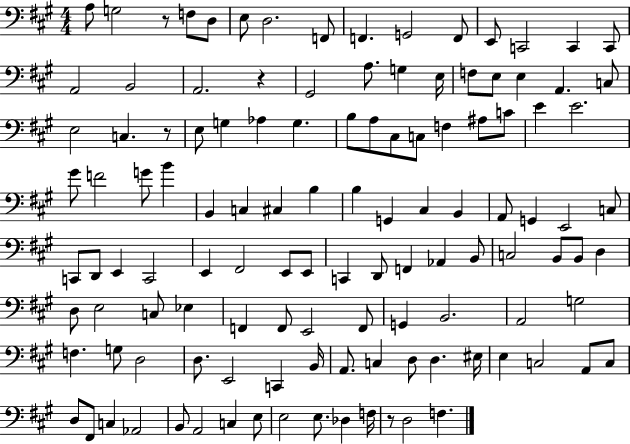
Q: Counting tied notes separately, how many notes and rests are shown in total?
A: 120